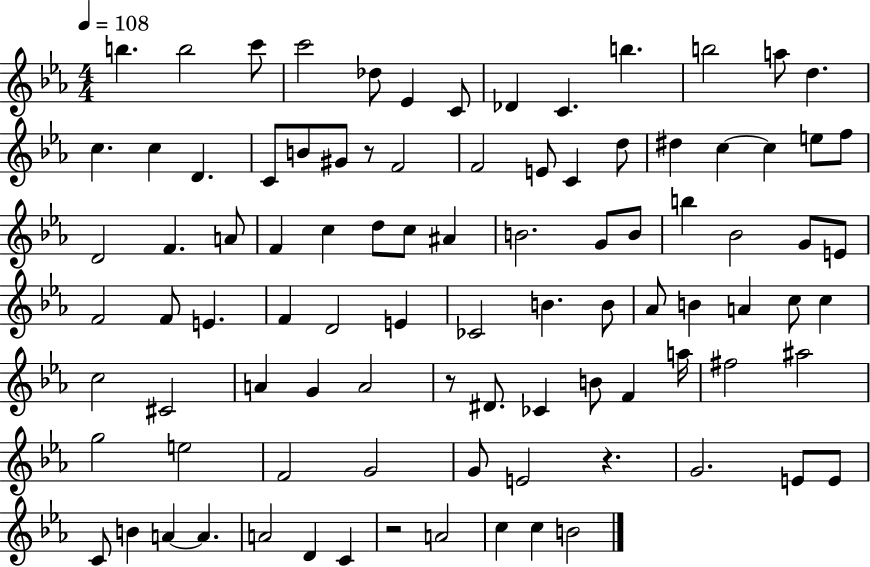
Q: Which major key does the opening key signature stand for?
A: Eb major